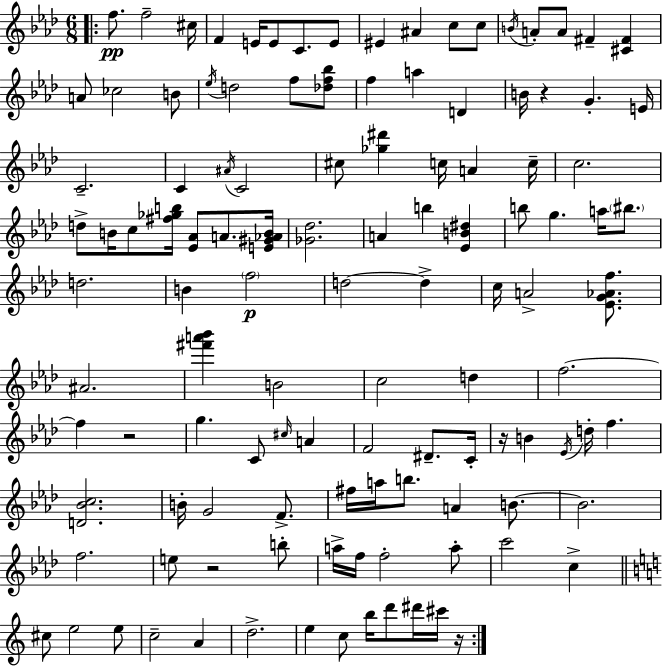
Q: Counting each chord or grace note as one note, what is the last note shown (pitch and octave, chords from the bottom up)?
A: C#6